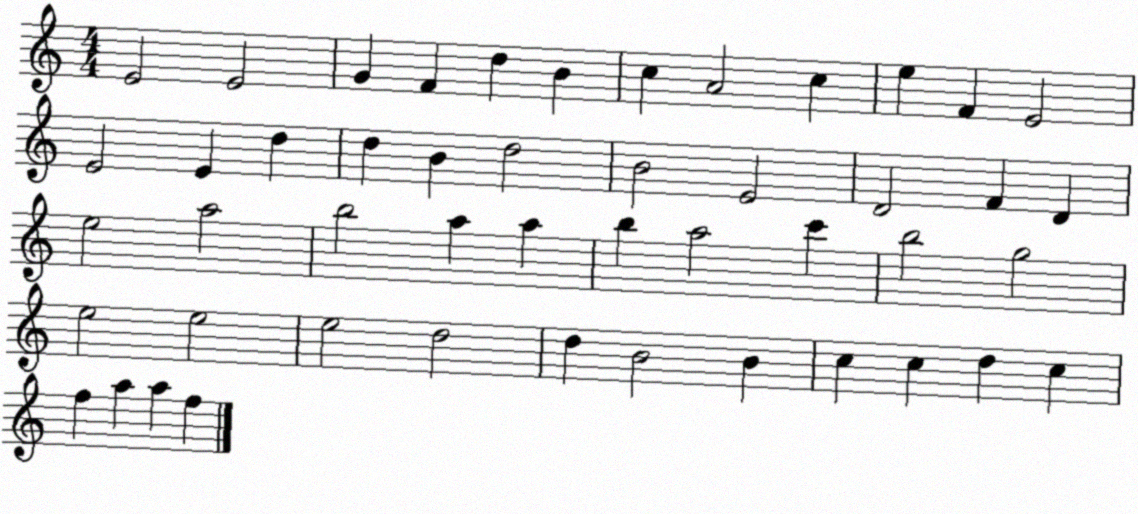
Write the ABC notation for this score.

X:1
T:
M:4/4
L:1/8
K:C
E4 E4 | G2 F2 d2 B2 | c2 A4 c2 | e2 F2 E4 |
E4 E2 d2 | d2 B2 d4 | B4 E4 | D4 F2 D2 |
e4 a4 | b4 a2 a2 | b2 a4 c'2 | b4 g4 |
e4 e4 | e4 d4 | d2 B4 B2 | c2 c2 d2 c2 |
f2 a2 a2 f2 |]